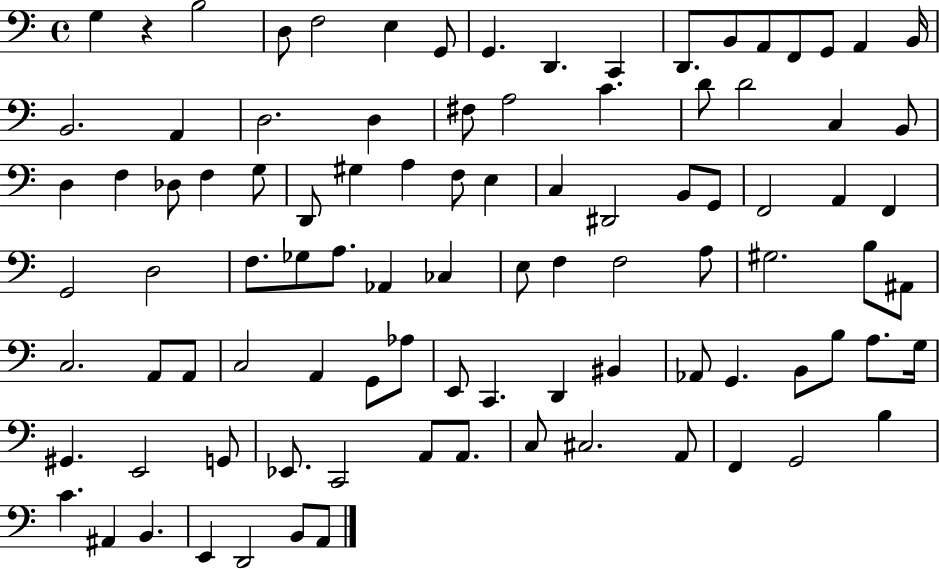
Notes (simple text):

G3/q R/q B3/h D3/e F3/h E3/q G2/e G2/q. D2/q. C2/q D2/e. B2/e A2/e F2/e G2/e A2/q B2/s B2/h. A2/q D3/h. D3/q F#3/e A3/h C4/q. D4/e D4/h C3/q B2/e D3/q F3/q Db3/e F3/q G3/e D2/e G#3/q A3/q F3/e E3/q C3/q D#2/h B2/e G2/e F2/h A2/q F2/q G2/h D3/h F3/e. Gb3/e A3/e. Ab2/q Cb3/q E3/e F3/q F3/h A3/e G#3/h. B3/e A#2/e C3/h. A2/e A2/e C3/h A2/q G2/e Ab3/e E2/e C2/q. D2/q B#2/q Ab2/e G2/q. B2/e B3/e A3/e. G3/s G#2/q. E2/h G2/e Eb2/e. C2/h A2/e A2/e. C3/e C#3/h. A2/e F2/q G2/h B3/q C4/q. A#2/q B2/q. E2/q D2/h B2/e A2/e